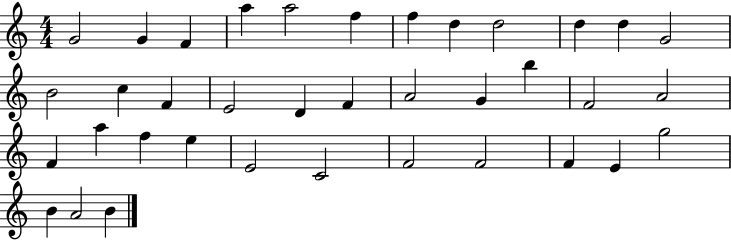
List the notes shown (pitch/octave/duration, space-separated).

G4/h G4/q F4/q A5/q A5/h F5/q F5/q D5/q D5/h D5/q D5/q G4/h B4/h C5/q F4/q E4/h D4/q F4/q A4/h G4/q B5/q F4/h A4/h F4/q A5/q F5/q E5/q E4/h C4/h F4/h F4/h F4/q E4/q G5/h B4/q A4/h B4/q